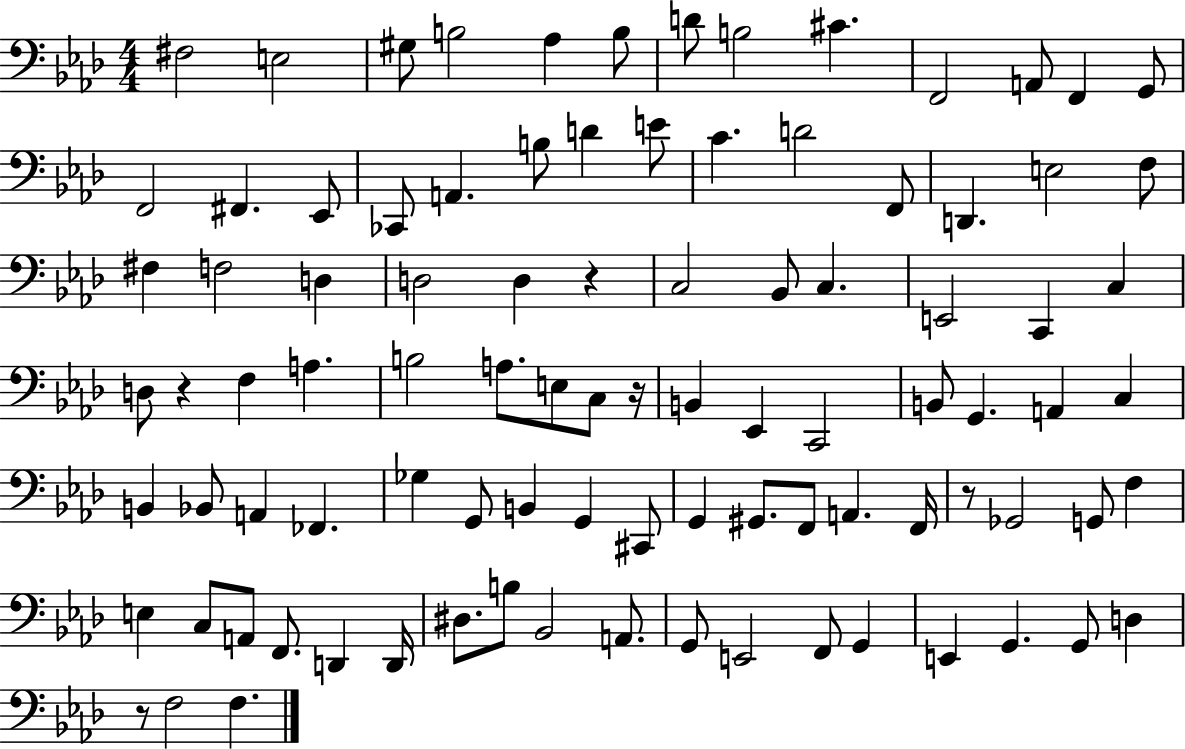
F#3/h E3/h G#3/e B3/h Ab3/q B3/e D4/e B3/h C#4/q. F2/h A2/e F2/q G2/e F2/h F#2/q. Eb2/e Cb2/e A2/q. B3/e D4/q E4/e C4/q. D4/h F2/e D2/q. E3/h F3/e F#3/q F3/h D3/q D3/h D3/q R/q C3/h Bb2/e C3/q. E2/h C2/q C3/q D3/e R/q F3/q A3/q. B3/h A3/e. E3/e C3/e R/s B2/q Eb2/q C2/h B2/e G2/q. A2/q C3/q B2/q Bb2/e A2/q Fb2/q. Gb3/q G2/e B2/q G2/q C#2/e G2/q G#2/e. F2/e A2/q. F2/s R/e Gb2/h G2/e F3/q E3/q C3/e A2/e F2/e. D2/q D2/s D#3/e. B3/e Bb2/h A2/e. G2/e E2/h F2/e G2/q E2/q G2/q. G2/e D3/q R/e F3/h F3/q.